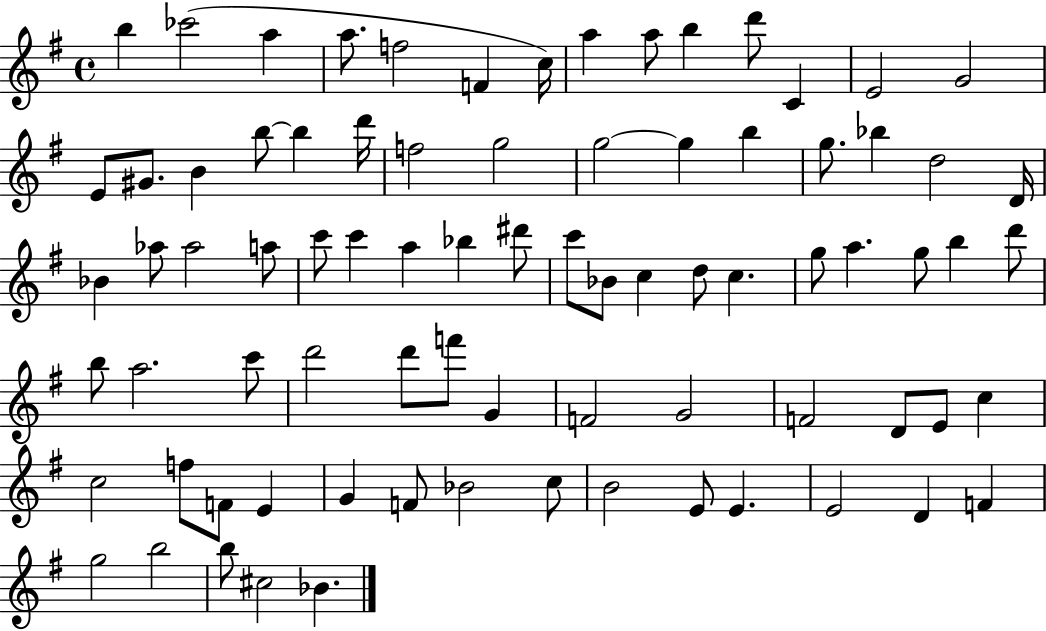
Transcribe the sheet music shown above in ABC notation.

X:1
T:
M:C
L:1/8
K:G
b2 (_c'4 a2 | a3/2 =f4 =F2 c/2) | a2 a b2 d' C2 | E4 G4 |
E ^G3/2 B2 b- b2 d'/2 | =f4 g4 | g4- g2 b2 | g3/2 _b2 d4 D/2 |
_B2 _a _a4 =a | c' c'2 a2 _b2 ^d' | c' _B c2 d c3 | g a3 g b2 d' |
b a6 c' | d'4 d' =f' G2 | =F4 G4 | =F4 D E c2 |
c4 =f =F E2 | G2 =F _B4 c | B4 E E3 | E4 D2 =F2 |
g4 b4 | b ^c4 _B3 |]